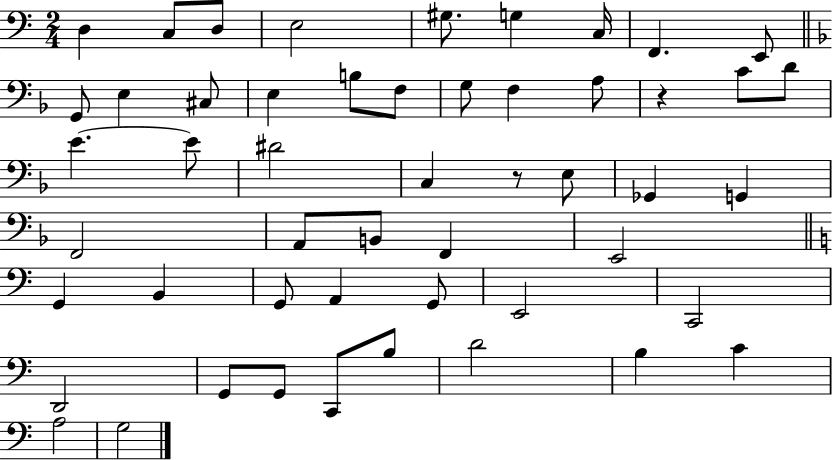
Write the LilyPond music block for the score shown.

{
  \clef bass
  \numericTimeSignature
  \time 2/4
  \key c \major
  d4 c8 d8 | e2 | gis8. g4 c16 | f,4. e,8 | \break \bar "||" \break \key f \major g,8 e4 cis8 | e4 b8 f8 | g8 f4 a8 | r4 c'8 d'8 | \break e'4.~ e'8 | dis'2 | c4 r8 e8 | ges,4 g,4 | \break f,2 | a,8 b,8 f,4 | e,2 | \bar "||" \break \key c \major g,4 b,4 | g,8 a,4 g,8 | e,2 | c,2 | \break d,2 | g,8 g,8 c,8 b8 | d'2 | b4 c'4 | \break a2 | g2 | \bar "|."
}